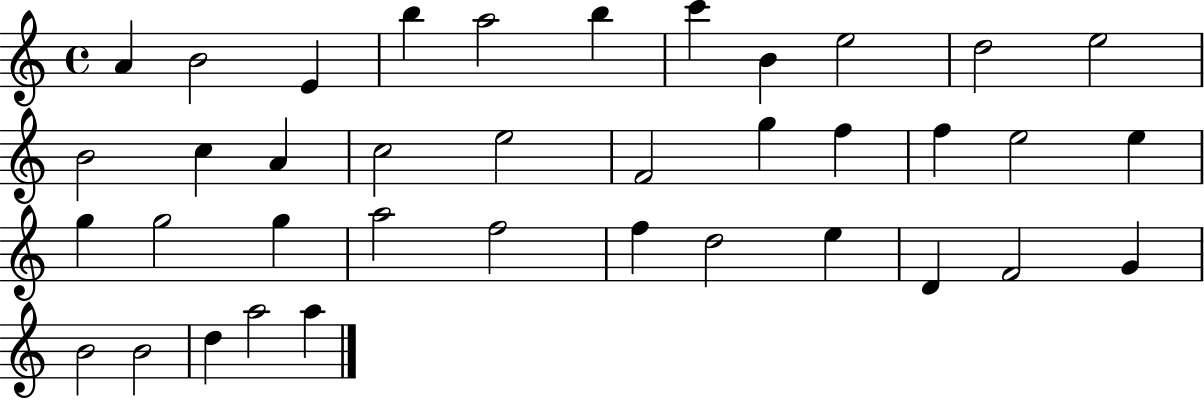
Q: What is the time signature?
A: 4/4